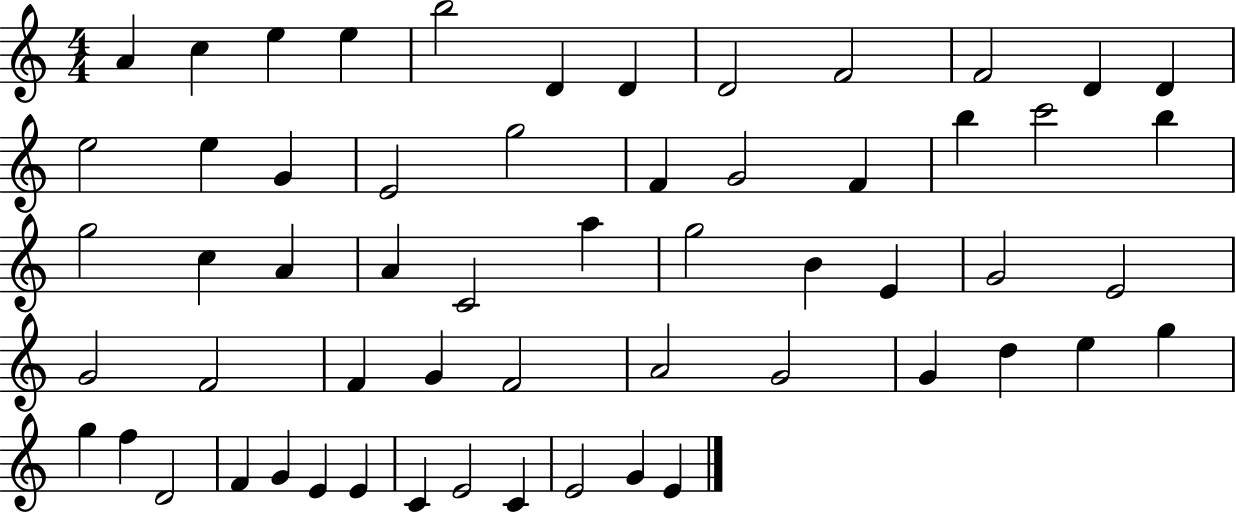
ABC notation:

X:1
T:
M:4/4
L:1/8
K:C
A2 c2 e2 e2 | b4 D2 D2 | D4 F4 | F4 D2 D2 |
e4 e2 G2 | E4 g4 | F2 G4 F2 | b2 c'4 b2 |
g4 c2 A2 | A2 C4 a2 | g4 B2 E2 | G4 E4 |
G4 F4 | F2 G2 F4 | A4 G4 | G2 d2 e2 g2 |
g2 f2 D4 | F2 G2 E2 E2 | C2 E4 C2 | E4 G2 E2 |]